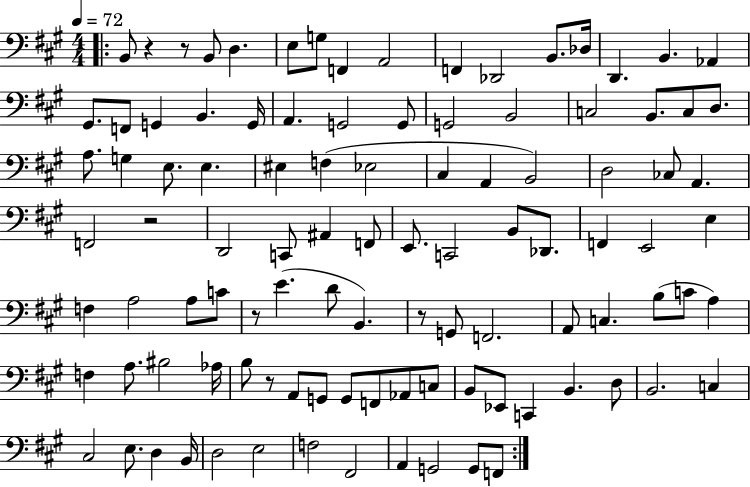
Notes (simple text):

B2/e R/q R/e B2/e D3/q. E3/e G3/e F2/q A2/h F2/q Db2/h B2/e. Db3/s D2/q. B2/q. Ab2/q G#2/e. F2/e G2/q B2/q. G2/s A2/q. G2/h G2/e G2/h B2/h C3/h B2/e. C3/e D3/e. A3/e. G3/q E3/e. E3/q. E#3/q F3/q Eb3/h C#3/q A2/q B2/h D3/h Cb3/e A2/q. F2/h R/h D2/h C2/e A#2/q F2/e E2/e. C2/h B2/e Db2/e. F2/q E2/h E3/q F3/q A3/h A3/e C4/e R/e E4/q. D4/e B2/q. R/e G2/e F2/h. A2/e C3/q. B3/e C4/e A3/q F3/q A3/e. B#3/h Ab3/s B3/e R/e A2/e G2/e G2/e F2/e Ab2/e C3/e B2/e Eb2/e C2/q B2/q. D3/e B2/h. C3/q C#3/h E3/e. D3/q B2/s D3/h E3/h F3/h F#2/h A2/q G2/h G2/e F2/e